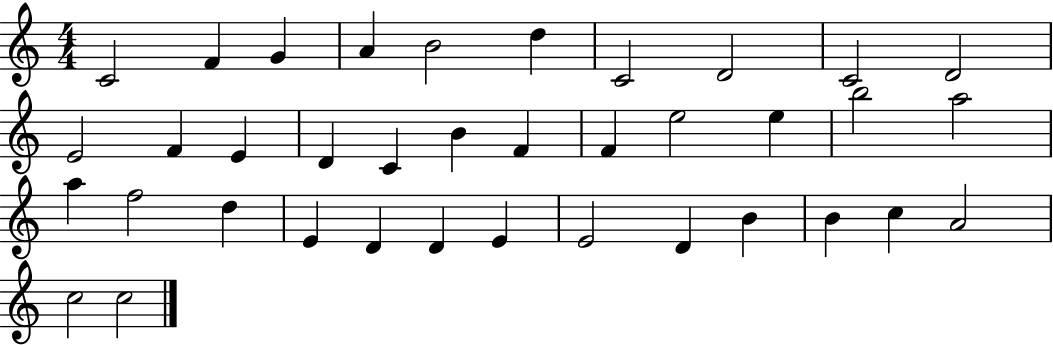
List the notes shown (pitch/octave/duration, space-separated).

C4/h F4/q G4/q A4/q B4/h D5/q C4/h D4/h C4/h D4/h E4/h F4/q E4/q D4/q C4/q B4/q F4/q F4/q E5/h E5/q B5/h A5/h A5/q F5/h D5/q E4/q D4/q D4/q E4/q E4/h D4/q B4/q B4/q C5/q A4/h C5/h C5/h